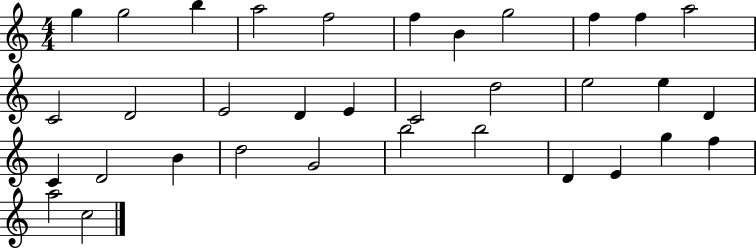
G5/q G5/h B5/q A5/h F5/h F5/q B4/q G5/h F5/q F5/q A5/h C4/h D4/h E4/h D4/q E4/q C4/h D5/h E5/h E5/q D4/q C4/q D4/h B4/q D5/h G4/h B5/h B5/h D4/q E4/q G5/q F5/q A5/h C5/h